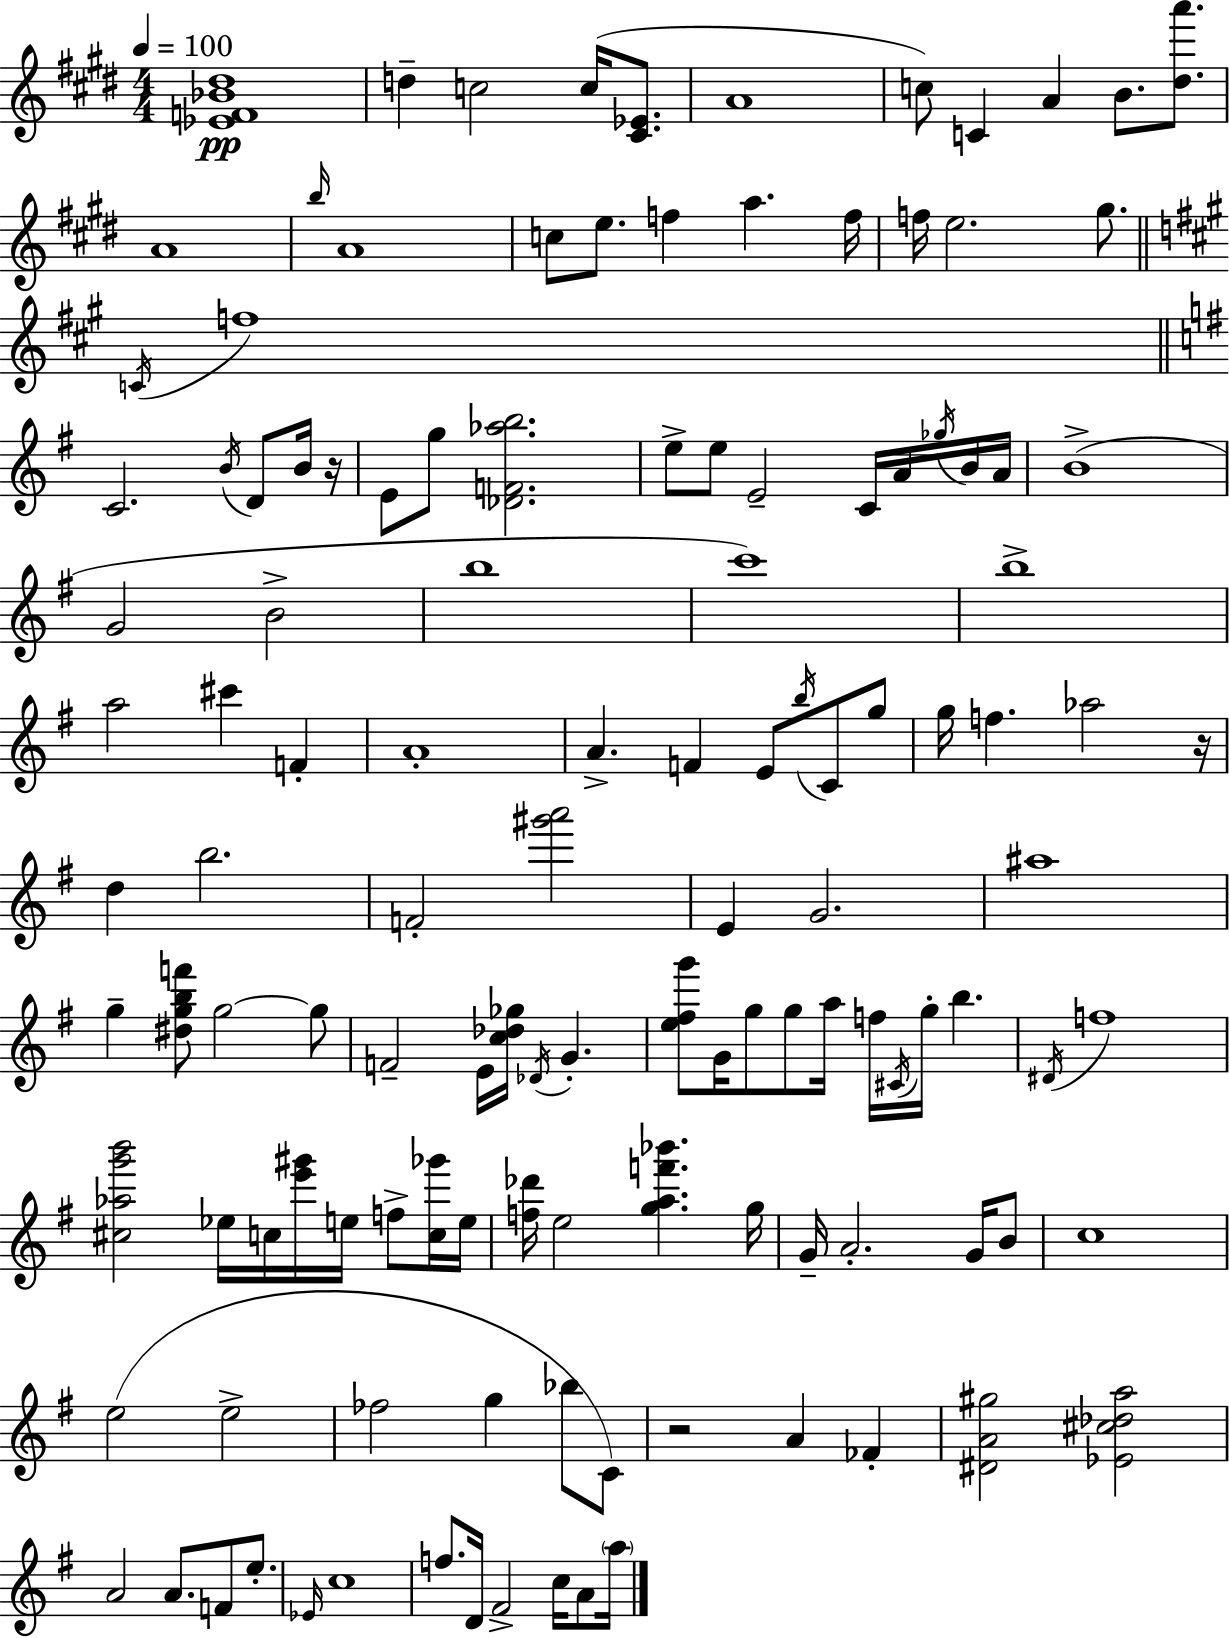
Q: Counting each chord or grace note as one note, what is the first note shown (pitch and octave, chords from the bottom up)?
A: [Eb4,F4,Bb4,D#5]